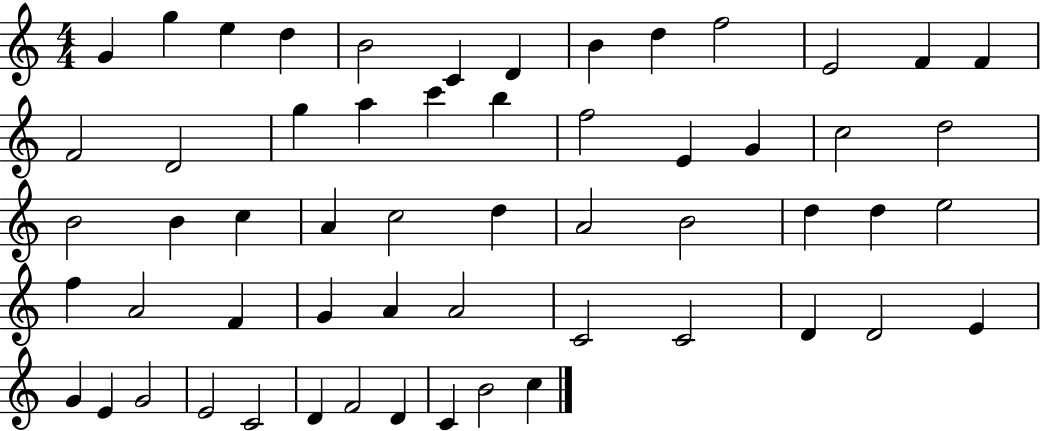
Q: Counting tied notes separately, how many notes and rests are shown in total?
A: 57